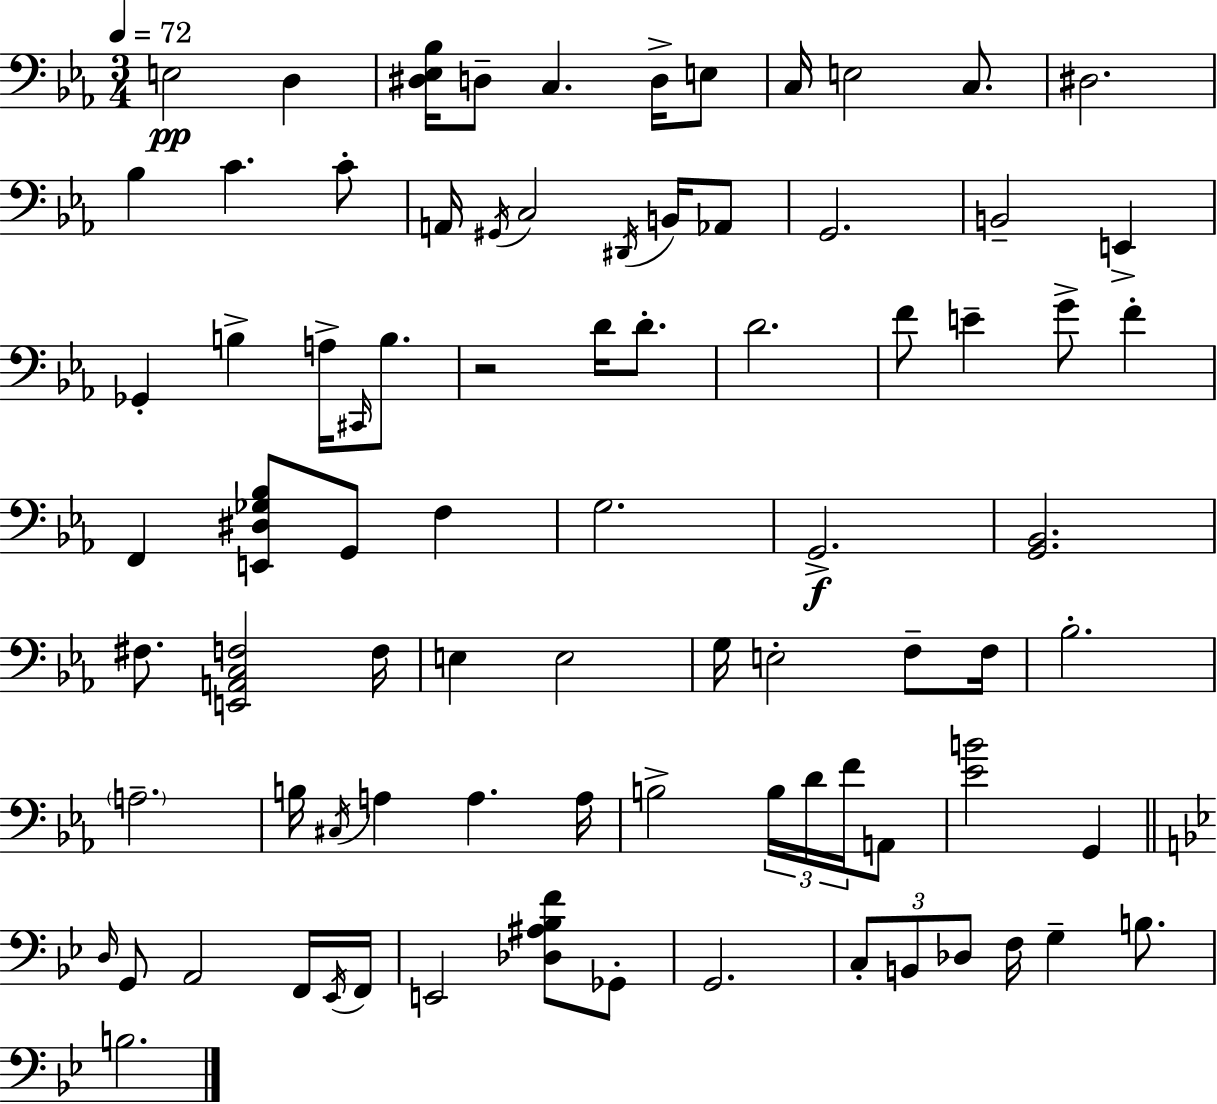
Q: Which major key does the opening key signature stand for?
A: Eb major